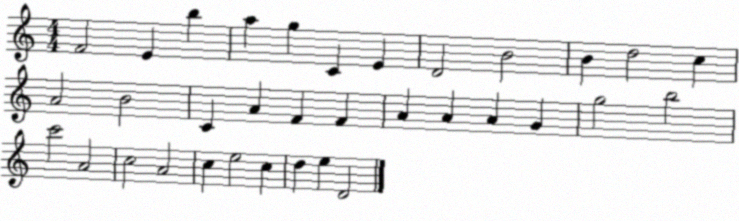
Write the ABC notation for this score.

X:1
T:
M:4/4
L:1/8
K:C
F4 E2 b2 | a2 g2 C2 E2 | D4 B4 | B2 d4 c2 |
A4 B4 | C2 A2 F2 F2 | A2 A2 A2 G2 | g4 b4 |
c'4 A4 | c4 A4 | c2 e4 c2 | d2 e2 D4 |]